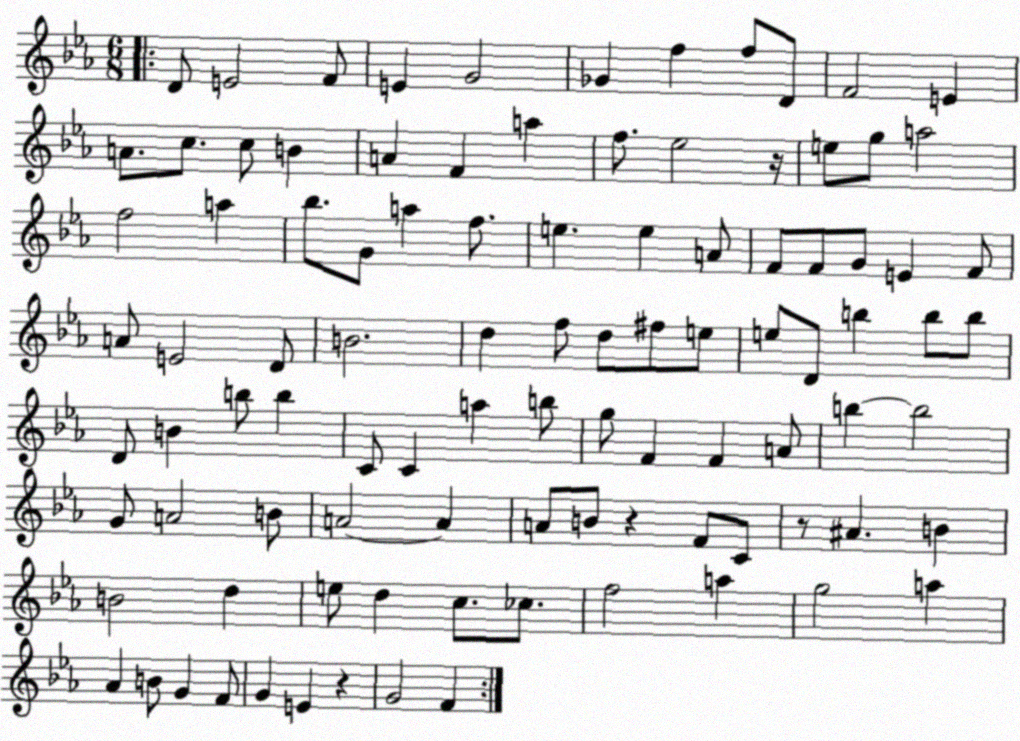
X:1
T:
M:6/8
L:1/8
K:Eb
|: D =E4 F | =E2 G4 | _G2 f2 f D | F4 =E2 |
=A3/2 c3/2 c =B2 | =A2 F2 =a2 | f3/2 e4 z/2 | =e g =a4 |
f4 =a2 | b3/2 G =a2 f3/2 | =e3 =e2 =A | F F G =E2 F |
=A =E4 D | =B6 | d2 f d ^f =e | =e D =b2 =b =b |
D =B2 =b =b2 | C C2 =a2 =b | g F2 F2 =A | =b2- =b4 |
G =A4 =B | =A4- =A2 | =A =B z2 F C | z ^A3 =B2 |
=B4 d2 | =e d2 c3/2 _c3/2 | f4 =a2 | g4 =a2 |
A2 =B G2 F | G2 =E2 z2 | G4 F2 :|